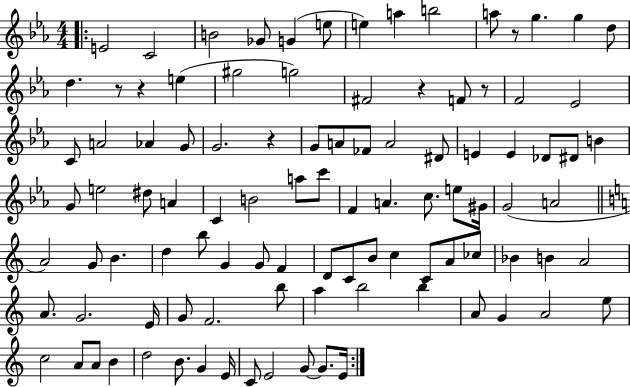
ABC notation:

X:1
T:
M:4/4
L:1/8
K:Eb
|: =E4 C4 | =B4 _G (=G2 =e | =e2) =a2 =b4 | =a z g3 g2 d |
d3 z z2 (=e2 | ^g4 =g4) | ^F4 z2 =F z | F4 E4 |
C =A4 _A2 G | G6 z2 | G =A _F =A4 ^D | =E2 =E2 _D ^D =B2 |
G =e4 ^d =A2 | C2 =B4 =a c' | F2 =A3 c3/2 =e ^G/2 | (G4 =A4 ||
K:Am
A4) G B3 | d2 b G2 G F2 | D C B c2 C A _c | _B2 =B2 A4 |
A3/2 G6 E/2 | G F6 b | a2 b4 b2 | A G2 A4 e |
c4 A A B2 | d4 B3/2 G2 E/2 | C E4 G- G3/2 E/2 :|